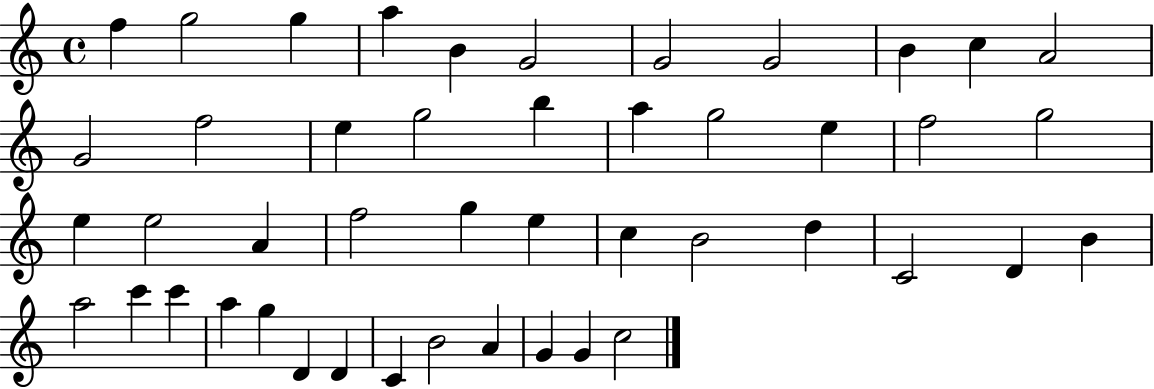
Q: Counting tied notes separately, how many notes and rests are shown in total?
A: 46